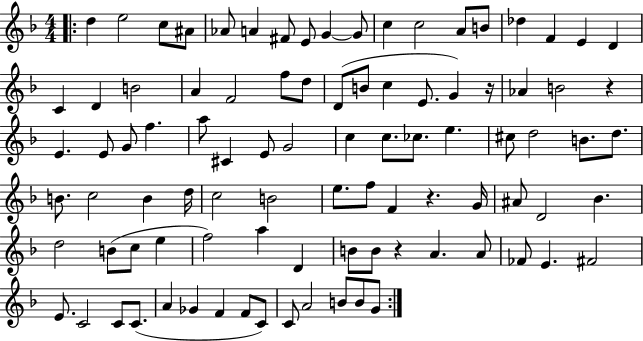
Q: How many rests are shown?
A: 4